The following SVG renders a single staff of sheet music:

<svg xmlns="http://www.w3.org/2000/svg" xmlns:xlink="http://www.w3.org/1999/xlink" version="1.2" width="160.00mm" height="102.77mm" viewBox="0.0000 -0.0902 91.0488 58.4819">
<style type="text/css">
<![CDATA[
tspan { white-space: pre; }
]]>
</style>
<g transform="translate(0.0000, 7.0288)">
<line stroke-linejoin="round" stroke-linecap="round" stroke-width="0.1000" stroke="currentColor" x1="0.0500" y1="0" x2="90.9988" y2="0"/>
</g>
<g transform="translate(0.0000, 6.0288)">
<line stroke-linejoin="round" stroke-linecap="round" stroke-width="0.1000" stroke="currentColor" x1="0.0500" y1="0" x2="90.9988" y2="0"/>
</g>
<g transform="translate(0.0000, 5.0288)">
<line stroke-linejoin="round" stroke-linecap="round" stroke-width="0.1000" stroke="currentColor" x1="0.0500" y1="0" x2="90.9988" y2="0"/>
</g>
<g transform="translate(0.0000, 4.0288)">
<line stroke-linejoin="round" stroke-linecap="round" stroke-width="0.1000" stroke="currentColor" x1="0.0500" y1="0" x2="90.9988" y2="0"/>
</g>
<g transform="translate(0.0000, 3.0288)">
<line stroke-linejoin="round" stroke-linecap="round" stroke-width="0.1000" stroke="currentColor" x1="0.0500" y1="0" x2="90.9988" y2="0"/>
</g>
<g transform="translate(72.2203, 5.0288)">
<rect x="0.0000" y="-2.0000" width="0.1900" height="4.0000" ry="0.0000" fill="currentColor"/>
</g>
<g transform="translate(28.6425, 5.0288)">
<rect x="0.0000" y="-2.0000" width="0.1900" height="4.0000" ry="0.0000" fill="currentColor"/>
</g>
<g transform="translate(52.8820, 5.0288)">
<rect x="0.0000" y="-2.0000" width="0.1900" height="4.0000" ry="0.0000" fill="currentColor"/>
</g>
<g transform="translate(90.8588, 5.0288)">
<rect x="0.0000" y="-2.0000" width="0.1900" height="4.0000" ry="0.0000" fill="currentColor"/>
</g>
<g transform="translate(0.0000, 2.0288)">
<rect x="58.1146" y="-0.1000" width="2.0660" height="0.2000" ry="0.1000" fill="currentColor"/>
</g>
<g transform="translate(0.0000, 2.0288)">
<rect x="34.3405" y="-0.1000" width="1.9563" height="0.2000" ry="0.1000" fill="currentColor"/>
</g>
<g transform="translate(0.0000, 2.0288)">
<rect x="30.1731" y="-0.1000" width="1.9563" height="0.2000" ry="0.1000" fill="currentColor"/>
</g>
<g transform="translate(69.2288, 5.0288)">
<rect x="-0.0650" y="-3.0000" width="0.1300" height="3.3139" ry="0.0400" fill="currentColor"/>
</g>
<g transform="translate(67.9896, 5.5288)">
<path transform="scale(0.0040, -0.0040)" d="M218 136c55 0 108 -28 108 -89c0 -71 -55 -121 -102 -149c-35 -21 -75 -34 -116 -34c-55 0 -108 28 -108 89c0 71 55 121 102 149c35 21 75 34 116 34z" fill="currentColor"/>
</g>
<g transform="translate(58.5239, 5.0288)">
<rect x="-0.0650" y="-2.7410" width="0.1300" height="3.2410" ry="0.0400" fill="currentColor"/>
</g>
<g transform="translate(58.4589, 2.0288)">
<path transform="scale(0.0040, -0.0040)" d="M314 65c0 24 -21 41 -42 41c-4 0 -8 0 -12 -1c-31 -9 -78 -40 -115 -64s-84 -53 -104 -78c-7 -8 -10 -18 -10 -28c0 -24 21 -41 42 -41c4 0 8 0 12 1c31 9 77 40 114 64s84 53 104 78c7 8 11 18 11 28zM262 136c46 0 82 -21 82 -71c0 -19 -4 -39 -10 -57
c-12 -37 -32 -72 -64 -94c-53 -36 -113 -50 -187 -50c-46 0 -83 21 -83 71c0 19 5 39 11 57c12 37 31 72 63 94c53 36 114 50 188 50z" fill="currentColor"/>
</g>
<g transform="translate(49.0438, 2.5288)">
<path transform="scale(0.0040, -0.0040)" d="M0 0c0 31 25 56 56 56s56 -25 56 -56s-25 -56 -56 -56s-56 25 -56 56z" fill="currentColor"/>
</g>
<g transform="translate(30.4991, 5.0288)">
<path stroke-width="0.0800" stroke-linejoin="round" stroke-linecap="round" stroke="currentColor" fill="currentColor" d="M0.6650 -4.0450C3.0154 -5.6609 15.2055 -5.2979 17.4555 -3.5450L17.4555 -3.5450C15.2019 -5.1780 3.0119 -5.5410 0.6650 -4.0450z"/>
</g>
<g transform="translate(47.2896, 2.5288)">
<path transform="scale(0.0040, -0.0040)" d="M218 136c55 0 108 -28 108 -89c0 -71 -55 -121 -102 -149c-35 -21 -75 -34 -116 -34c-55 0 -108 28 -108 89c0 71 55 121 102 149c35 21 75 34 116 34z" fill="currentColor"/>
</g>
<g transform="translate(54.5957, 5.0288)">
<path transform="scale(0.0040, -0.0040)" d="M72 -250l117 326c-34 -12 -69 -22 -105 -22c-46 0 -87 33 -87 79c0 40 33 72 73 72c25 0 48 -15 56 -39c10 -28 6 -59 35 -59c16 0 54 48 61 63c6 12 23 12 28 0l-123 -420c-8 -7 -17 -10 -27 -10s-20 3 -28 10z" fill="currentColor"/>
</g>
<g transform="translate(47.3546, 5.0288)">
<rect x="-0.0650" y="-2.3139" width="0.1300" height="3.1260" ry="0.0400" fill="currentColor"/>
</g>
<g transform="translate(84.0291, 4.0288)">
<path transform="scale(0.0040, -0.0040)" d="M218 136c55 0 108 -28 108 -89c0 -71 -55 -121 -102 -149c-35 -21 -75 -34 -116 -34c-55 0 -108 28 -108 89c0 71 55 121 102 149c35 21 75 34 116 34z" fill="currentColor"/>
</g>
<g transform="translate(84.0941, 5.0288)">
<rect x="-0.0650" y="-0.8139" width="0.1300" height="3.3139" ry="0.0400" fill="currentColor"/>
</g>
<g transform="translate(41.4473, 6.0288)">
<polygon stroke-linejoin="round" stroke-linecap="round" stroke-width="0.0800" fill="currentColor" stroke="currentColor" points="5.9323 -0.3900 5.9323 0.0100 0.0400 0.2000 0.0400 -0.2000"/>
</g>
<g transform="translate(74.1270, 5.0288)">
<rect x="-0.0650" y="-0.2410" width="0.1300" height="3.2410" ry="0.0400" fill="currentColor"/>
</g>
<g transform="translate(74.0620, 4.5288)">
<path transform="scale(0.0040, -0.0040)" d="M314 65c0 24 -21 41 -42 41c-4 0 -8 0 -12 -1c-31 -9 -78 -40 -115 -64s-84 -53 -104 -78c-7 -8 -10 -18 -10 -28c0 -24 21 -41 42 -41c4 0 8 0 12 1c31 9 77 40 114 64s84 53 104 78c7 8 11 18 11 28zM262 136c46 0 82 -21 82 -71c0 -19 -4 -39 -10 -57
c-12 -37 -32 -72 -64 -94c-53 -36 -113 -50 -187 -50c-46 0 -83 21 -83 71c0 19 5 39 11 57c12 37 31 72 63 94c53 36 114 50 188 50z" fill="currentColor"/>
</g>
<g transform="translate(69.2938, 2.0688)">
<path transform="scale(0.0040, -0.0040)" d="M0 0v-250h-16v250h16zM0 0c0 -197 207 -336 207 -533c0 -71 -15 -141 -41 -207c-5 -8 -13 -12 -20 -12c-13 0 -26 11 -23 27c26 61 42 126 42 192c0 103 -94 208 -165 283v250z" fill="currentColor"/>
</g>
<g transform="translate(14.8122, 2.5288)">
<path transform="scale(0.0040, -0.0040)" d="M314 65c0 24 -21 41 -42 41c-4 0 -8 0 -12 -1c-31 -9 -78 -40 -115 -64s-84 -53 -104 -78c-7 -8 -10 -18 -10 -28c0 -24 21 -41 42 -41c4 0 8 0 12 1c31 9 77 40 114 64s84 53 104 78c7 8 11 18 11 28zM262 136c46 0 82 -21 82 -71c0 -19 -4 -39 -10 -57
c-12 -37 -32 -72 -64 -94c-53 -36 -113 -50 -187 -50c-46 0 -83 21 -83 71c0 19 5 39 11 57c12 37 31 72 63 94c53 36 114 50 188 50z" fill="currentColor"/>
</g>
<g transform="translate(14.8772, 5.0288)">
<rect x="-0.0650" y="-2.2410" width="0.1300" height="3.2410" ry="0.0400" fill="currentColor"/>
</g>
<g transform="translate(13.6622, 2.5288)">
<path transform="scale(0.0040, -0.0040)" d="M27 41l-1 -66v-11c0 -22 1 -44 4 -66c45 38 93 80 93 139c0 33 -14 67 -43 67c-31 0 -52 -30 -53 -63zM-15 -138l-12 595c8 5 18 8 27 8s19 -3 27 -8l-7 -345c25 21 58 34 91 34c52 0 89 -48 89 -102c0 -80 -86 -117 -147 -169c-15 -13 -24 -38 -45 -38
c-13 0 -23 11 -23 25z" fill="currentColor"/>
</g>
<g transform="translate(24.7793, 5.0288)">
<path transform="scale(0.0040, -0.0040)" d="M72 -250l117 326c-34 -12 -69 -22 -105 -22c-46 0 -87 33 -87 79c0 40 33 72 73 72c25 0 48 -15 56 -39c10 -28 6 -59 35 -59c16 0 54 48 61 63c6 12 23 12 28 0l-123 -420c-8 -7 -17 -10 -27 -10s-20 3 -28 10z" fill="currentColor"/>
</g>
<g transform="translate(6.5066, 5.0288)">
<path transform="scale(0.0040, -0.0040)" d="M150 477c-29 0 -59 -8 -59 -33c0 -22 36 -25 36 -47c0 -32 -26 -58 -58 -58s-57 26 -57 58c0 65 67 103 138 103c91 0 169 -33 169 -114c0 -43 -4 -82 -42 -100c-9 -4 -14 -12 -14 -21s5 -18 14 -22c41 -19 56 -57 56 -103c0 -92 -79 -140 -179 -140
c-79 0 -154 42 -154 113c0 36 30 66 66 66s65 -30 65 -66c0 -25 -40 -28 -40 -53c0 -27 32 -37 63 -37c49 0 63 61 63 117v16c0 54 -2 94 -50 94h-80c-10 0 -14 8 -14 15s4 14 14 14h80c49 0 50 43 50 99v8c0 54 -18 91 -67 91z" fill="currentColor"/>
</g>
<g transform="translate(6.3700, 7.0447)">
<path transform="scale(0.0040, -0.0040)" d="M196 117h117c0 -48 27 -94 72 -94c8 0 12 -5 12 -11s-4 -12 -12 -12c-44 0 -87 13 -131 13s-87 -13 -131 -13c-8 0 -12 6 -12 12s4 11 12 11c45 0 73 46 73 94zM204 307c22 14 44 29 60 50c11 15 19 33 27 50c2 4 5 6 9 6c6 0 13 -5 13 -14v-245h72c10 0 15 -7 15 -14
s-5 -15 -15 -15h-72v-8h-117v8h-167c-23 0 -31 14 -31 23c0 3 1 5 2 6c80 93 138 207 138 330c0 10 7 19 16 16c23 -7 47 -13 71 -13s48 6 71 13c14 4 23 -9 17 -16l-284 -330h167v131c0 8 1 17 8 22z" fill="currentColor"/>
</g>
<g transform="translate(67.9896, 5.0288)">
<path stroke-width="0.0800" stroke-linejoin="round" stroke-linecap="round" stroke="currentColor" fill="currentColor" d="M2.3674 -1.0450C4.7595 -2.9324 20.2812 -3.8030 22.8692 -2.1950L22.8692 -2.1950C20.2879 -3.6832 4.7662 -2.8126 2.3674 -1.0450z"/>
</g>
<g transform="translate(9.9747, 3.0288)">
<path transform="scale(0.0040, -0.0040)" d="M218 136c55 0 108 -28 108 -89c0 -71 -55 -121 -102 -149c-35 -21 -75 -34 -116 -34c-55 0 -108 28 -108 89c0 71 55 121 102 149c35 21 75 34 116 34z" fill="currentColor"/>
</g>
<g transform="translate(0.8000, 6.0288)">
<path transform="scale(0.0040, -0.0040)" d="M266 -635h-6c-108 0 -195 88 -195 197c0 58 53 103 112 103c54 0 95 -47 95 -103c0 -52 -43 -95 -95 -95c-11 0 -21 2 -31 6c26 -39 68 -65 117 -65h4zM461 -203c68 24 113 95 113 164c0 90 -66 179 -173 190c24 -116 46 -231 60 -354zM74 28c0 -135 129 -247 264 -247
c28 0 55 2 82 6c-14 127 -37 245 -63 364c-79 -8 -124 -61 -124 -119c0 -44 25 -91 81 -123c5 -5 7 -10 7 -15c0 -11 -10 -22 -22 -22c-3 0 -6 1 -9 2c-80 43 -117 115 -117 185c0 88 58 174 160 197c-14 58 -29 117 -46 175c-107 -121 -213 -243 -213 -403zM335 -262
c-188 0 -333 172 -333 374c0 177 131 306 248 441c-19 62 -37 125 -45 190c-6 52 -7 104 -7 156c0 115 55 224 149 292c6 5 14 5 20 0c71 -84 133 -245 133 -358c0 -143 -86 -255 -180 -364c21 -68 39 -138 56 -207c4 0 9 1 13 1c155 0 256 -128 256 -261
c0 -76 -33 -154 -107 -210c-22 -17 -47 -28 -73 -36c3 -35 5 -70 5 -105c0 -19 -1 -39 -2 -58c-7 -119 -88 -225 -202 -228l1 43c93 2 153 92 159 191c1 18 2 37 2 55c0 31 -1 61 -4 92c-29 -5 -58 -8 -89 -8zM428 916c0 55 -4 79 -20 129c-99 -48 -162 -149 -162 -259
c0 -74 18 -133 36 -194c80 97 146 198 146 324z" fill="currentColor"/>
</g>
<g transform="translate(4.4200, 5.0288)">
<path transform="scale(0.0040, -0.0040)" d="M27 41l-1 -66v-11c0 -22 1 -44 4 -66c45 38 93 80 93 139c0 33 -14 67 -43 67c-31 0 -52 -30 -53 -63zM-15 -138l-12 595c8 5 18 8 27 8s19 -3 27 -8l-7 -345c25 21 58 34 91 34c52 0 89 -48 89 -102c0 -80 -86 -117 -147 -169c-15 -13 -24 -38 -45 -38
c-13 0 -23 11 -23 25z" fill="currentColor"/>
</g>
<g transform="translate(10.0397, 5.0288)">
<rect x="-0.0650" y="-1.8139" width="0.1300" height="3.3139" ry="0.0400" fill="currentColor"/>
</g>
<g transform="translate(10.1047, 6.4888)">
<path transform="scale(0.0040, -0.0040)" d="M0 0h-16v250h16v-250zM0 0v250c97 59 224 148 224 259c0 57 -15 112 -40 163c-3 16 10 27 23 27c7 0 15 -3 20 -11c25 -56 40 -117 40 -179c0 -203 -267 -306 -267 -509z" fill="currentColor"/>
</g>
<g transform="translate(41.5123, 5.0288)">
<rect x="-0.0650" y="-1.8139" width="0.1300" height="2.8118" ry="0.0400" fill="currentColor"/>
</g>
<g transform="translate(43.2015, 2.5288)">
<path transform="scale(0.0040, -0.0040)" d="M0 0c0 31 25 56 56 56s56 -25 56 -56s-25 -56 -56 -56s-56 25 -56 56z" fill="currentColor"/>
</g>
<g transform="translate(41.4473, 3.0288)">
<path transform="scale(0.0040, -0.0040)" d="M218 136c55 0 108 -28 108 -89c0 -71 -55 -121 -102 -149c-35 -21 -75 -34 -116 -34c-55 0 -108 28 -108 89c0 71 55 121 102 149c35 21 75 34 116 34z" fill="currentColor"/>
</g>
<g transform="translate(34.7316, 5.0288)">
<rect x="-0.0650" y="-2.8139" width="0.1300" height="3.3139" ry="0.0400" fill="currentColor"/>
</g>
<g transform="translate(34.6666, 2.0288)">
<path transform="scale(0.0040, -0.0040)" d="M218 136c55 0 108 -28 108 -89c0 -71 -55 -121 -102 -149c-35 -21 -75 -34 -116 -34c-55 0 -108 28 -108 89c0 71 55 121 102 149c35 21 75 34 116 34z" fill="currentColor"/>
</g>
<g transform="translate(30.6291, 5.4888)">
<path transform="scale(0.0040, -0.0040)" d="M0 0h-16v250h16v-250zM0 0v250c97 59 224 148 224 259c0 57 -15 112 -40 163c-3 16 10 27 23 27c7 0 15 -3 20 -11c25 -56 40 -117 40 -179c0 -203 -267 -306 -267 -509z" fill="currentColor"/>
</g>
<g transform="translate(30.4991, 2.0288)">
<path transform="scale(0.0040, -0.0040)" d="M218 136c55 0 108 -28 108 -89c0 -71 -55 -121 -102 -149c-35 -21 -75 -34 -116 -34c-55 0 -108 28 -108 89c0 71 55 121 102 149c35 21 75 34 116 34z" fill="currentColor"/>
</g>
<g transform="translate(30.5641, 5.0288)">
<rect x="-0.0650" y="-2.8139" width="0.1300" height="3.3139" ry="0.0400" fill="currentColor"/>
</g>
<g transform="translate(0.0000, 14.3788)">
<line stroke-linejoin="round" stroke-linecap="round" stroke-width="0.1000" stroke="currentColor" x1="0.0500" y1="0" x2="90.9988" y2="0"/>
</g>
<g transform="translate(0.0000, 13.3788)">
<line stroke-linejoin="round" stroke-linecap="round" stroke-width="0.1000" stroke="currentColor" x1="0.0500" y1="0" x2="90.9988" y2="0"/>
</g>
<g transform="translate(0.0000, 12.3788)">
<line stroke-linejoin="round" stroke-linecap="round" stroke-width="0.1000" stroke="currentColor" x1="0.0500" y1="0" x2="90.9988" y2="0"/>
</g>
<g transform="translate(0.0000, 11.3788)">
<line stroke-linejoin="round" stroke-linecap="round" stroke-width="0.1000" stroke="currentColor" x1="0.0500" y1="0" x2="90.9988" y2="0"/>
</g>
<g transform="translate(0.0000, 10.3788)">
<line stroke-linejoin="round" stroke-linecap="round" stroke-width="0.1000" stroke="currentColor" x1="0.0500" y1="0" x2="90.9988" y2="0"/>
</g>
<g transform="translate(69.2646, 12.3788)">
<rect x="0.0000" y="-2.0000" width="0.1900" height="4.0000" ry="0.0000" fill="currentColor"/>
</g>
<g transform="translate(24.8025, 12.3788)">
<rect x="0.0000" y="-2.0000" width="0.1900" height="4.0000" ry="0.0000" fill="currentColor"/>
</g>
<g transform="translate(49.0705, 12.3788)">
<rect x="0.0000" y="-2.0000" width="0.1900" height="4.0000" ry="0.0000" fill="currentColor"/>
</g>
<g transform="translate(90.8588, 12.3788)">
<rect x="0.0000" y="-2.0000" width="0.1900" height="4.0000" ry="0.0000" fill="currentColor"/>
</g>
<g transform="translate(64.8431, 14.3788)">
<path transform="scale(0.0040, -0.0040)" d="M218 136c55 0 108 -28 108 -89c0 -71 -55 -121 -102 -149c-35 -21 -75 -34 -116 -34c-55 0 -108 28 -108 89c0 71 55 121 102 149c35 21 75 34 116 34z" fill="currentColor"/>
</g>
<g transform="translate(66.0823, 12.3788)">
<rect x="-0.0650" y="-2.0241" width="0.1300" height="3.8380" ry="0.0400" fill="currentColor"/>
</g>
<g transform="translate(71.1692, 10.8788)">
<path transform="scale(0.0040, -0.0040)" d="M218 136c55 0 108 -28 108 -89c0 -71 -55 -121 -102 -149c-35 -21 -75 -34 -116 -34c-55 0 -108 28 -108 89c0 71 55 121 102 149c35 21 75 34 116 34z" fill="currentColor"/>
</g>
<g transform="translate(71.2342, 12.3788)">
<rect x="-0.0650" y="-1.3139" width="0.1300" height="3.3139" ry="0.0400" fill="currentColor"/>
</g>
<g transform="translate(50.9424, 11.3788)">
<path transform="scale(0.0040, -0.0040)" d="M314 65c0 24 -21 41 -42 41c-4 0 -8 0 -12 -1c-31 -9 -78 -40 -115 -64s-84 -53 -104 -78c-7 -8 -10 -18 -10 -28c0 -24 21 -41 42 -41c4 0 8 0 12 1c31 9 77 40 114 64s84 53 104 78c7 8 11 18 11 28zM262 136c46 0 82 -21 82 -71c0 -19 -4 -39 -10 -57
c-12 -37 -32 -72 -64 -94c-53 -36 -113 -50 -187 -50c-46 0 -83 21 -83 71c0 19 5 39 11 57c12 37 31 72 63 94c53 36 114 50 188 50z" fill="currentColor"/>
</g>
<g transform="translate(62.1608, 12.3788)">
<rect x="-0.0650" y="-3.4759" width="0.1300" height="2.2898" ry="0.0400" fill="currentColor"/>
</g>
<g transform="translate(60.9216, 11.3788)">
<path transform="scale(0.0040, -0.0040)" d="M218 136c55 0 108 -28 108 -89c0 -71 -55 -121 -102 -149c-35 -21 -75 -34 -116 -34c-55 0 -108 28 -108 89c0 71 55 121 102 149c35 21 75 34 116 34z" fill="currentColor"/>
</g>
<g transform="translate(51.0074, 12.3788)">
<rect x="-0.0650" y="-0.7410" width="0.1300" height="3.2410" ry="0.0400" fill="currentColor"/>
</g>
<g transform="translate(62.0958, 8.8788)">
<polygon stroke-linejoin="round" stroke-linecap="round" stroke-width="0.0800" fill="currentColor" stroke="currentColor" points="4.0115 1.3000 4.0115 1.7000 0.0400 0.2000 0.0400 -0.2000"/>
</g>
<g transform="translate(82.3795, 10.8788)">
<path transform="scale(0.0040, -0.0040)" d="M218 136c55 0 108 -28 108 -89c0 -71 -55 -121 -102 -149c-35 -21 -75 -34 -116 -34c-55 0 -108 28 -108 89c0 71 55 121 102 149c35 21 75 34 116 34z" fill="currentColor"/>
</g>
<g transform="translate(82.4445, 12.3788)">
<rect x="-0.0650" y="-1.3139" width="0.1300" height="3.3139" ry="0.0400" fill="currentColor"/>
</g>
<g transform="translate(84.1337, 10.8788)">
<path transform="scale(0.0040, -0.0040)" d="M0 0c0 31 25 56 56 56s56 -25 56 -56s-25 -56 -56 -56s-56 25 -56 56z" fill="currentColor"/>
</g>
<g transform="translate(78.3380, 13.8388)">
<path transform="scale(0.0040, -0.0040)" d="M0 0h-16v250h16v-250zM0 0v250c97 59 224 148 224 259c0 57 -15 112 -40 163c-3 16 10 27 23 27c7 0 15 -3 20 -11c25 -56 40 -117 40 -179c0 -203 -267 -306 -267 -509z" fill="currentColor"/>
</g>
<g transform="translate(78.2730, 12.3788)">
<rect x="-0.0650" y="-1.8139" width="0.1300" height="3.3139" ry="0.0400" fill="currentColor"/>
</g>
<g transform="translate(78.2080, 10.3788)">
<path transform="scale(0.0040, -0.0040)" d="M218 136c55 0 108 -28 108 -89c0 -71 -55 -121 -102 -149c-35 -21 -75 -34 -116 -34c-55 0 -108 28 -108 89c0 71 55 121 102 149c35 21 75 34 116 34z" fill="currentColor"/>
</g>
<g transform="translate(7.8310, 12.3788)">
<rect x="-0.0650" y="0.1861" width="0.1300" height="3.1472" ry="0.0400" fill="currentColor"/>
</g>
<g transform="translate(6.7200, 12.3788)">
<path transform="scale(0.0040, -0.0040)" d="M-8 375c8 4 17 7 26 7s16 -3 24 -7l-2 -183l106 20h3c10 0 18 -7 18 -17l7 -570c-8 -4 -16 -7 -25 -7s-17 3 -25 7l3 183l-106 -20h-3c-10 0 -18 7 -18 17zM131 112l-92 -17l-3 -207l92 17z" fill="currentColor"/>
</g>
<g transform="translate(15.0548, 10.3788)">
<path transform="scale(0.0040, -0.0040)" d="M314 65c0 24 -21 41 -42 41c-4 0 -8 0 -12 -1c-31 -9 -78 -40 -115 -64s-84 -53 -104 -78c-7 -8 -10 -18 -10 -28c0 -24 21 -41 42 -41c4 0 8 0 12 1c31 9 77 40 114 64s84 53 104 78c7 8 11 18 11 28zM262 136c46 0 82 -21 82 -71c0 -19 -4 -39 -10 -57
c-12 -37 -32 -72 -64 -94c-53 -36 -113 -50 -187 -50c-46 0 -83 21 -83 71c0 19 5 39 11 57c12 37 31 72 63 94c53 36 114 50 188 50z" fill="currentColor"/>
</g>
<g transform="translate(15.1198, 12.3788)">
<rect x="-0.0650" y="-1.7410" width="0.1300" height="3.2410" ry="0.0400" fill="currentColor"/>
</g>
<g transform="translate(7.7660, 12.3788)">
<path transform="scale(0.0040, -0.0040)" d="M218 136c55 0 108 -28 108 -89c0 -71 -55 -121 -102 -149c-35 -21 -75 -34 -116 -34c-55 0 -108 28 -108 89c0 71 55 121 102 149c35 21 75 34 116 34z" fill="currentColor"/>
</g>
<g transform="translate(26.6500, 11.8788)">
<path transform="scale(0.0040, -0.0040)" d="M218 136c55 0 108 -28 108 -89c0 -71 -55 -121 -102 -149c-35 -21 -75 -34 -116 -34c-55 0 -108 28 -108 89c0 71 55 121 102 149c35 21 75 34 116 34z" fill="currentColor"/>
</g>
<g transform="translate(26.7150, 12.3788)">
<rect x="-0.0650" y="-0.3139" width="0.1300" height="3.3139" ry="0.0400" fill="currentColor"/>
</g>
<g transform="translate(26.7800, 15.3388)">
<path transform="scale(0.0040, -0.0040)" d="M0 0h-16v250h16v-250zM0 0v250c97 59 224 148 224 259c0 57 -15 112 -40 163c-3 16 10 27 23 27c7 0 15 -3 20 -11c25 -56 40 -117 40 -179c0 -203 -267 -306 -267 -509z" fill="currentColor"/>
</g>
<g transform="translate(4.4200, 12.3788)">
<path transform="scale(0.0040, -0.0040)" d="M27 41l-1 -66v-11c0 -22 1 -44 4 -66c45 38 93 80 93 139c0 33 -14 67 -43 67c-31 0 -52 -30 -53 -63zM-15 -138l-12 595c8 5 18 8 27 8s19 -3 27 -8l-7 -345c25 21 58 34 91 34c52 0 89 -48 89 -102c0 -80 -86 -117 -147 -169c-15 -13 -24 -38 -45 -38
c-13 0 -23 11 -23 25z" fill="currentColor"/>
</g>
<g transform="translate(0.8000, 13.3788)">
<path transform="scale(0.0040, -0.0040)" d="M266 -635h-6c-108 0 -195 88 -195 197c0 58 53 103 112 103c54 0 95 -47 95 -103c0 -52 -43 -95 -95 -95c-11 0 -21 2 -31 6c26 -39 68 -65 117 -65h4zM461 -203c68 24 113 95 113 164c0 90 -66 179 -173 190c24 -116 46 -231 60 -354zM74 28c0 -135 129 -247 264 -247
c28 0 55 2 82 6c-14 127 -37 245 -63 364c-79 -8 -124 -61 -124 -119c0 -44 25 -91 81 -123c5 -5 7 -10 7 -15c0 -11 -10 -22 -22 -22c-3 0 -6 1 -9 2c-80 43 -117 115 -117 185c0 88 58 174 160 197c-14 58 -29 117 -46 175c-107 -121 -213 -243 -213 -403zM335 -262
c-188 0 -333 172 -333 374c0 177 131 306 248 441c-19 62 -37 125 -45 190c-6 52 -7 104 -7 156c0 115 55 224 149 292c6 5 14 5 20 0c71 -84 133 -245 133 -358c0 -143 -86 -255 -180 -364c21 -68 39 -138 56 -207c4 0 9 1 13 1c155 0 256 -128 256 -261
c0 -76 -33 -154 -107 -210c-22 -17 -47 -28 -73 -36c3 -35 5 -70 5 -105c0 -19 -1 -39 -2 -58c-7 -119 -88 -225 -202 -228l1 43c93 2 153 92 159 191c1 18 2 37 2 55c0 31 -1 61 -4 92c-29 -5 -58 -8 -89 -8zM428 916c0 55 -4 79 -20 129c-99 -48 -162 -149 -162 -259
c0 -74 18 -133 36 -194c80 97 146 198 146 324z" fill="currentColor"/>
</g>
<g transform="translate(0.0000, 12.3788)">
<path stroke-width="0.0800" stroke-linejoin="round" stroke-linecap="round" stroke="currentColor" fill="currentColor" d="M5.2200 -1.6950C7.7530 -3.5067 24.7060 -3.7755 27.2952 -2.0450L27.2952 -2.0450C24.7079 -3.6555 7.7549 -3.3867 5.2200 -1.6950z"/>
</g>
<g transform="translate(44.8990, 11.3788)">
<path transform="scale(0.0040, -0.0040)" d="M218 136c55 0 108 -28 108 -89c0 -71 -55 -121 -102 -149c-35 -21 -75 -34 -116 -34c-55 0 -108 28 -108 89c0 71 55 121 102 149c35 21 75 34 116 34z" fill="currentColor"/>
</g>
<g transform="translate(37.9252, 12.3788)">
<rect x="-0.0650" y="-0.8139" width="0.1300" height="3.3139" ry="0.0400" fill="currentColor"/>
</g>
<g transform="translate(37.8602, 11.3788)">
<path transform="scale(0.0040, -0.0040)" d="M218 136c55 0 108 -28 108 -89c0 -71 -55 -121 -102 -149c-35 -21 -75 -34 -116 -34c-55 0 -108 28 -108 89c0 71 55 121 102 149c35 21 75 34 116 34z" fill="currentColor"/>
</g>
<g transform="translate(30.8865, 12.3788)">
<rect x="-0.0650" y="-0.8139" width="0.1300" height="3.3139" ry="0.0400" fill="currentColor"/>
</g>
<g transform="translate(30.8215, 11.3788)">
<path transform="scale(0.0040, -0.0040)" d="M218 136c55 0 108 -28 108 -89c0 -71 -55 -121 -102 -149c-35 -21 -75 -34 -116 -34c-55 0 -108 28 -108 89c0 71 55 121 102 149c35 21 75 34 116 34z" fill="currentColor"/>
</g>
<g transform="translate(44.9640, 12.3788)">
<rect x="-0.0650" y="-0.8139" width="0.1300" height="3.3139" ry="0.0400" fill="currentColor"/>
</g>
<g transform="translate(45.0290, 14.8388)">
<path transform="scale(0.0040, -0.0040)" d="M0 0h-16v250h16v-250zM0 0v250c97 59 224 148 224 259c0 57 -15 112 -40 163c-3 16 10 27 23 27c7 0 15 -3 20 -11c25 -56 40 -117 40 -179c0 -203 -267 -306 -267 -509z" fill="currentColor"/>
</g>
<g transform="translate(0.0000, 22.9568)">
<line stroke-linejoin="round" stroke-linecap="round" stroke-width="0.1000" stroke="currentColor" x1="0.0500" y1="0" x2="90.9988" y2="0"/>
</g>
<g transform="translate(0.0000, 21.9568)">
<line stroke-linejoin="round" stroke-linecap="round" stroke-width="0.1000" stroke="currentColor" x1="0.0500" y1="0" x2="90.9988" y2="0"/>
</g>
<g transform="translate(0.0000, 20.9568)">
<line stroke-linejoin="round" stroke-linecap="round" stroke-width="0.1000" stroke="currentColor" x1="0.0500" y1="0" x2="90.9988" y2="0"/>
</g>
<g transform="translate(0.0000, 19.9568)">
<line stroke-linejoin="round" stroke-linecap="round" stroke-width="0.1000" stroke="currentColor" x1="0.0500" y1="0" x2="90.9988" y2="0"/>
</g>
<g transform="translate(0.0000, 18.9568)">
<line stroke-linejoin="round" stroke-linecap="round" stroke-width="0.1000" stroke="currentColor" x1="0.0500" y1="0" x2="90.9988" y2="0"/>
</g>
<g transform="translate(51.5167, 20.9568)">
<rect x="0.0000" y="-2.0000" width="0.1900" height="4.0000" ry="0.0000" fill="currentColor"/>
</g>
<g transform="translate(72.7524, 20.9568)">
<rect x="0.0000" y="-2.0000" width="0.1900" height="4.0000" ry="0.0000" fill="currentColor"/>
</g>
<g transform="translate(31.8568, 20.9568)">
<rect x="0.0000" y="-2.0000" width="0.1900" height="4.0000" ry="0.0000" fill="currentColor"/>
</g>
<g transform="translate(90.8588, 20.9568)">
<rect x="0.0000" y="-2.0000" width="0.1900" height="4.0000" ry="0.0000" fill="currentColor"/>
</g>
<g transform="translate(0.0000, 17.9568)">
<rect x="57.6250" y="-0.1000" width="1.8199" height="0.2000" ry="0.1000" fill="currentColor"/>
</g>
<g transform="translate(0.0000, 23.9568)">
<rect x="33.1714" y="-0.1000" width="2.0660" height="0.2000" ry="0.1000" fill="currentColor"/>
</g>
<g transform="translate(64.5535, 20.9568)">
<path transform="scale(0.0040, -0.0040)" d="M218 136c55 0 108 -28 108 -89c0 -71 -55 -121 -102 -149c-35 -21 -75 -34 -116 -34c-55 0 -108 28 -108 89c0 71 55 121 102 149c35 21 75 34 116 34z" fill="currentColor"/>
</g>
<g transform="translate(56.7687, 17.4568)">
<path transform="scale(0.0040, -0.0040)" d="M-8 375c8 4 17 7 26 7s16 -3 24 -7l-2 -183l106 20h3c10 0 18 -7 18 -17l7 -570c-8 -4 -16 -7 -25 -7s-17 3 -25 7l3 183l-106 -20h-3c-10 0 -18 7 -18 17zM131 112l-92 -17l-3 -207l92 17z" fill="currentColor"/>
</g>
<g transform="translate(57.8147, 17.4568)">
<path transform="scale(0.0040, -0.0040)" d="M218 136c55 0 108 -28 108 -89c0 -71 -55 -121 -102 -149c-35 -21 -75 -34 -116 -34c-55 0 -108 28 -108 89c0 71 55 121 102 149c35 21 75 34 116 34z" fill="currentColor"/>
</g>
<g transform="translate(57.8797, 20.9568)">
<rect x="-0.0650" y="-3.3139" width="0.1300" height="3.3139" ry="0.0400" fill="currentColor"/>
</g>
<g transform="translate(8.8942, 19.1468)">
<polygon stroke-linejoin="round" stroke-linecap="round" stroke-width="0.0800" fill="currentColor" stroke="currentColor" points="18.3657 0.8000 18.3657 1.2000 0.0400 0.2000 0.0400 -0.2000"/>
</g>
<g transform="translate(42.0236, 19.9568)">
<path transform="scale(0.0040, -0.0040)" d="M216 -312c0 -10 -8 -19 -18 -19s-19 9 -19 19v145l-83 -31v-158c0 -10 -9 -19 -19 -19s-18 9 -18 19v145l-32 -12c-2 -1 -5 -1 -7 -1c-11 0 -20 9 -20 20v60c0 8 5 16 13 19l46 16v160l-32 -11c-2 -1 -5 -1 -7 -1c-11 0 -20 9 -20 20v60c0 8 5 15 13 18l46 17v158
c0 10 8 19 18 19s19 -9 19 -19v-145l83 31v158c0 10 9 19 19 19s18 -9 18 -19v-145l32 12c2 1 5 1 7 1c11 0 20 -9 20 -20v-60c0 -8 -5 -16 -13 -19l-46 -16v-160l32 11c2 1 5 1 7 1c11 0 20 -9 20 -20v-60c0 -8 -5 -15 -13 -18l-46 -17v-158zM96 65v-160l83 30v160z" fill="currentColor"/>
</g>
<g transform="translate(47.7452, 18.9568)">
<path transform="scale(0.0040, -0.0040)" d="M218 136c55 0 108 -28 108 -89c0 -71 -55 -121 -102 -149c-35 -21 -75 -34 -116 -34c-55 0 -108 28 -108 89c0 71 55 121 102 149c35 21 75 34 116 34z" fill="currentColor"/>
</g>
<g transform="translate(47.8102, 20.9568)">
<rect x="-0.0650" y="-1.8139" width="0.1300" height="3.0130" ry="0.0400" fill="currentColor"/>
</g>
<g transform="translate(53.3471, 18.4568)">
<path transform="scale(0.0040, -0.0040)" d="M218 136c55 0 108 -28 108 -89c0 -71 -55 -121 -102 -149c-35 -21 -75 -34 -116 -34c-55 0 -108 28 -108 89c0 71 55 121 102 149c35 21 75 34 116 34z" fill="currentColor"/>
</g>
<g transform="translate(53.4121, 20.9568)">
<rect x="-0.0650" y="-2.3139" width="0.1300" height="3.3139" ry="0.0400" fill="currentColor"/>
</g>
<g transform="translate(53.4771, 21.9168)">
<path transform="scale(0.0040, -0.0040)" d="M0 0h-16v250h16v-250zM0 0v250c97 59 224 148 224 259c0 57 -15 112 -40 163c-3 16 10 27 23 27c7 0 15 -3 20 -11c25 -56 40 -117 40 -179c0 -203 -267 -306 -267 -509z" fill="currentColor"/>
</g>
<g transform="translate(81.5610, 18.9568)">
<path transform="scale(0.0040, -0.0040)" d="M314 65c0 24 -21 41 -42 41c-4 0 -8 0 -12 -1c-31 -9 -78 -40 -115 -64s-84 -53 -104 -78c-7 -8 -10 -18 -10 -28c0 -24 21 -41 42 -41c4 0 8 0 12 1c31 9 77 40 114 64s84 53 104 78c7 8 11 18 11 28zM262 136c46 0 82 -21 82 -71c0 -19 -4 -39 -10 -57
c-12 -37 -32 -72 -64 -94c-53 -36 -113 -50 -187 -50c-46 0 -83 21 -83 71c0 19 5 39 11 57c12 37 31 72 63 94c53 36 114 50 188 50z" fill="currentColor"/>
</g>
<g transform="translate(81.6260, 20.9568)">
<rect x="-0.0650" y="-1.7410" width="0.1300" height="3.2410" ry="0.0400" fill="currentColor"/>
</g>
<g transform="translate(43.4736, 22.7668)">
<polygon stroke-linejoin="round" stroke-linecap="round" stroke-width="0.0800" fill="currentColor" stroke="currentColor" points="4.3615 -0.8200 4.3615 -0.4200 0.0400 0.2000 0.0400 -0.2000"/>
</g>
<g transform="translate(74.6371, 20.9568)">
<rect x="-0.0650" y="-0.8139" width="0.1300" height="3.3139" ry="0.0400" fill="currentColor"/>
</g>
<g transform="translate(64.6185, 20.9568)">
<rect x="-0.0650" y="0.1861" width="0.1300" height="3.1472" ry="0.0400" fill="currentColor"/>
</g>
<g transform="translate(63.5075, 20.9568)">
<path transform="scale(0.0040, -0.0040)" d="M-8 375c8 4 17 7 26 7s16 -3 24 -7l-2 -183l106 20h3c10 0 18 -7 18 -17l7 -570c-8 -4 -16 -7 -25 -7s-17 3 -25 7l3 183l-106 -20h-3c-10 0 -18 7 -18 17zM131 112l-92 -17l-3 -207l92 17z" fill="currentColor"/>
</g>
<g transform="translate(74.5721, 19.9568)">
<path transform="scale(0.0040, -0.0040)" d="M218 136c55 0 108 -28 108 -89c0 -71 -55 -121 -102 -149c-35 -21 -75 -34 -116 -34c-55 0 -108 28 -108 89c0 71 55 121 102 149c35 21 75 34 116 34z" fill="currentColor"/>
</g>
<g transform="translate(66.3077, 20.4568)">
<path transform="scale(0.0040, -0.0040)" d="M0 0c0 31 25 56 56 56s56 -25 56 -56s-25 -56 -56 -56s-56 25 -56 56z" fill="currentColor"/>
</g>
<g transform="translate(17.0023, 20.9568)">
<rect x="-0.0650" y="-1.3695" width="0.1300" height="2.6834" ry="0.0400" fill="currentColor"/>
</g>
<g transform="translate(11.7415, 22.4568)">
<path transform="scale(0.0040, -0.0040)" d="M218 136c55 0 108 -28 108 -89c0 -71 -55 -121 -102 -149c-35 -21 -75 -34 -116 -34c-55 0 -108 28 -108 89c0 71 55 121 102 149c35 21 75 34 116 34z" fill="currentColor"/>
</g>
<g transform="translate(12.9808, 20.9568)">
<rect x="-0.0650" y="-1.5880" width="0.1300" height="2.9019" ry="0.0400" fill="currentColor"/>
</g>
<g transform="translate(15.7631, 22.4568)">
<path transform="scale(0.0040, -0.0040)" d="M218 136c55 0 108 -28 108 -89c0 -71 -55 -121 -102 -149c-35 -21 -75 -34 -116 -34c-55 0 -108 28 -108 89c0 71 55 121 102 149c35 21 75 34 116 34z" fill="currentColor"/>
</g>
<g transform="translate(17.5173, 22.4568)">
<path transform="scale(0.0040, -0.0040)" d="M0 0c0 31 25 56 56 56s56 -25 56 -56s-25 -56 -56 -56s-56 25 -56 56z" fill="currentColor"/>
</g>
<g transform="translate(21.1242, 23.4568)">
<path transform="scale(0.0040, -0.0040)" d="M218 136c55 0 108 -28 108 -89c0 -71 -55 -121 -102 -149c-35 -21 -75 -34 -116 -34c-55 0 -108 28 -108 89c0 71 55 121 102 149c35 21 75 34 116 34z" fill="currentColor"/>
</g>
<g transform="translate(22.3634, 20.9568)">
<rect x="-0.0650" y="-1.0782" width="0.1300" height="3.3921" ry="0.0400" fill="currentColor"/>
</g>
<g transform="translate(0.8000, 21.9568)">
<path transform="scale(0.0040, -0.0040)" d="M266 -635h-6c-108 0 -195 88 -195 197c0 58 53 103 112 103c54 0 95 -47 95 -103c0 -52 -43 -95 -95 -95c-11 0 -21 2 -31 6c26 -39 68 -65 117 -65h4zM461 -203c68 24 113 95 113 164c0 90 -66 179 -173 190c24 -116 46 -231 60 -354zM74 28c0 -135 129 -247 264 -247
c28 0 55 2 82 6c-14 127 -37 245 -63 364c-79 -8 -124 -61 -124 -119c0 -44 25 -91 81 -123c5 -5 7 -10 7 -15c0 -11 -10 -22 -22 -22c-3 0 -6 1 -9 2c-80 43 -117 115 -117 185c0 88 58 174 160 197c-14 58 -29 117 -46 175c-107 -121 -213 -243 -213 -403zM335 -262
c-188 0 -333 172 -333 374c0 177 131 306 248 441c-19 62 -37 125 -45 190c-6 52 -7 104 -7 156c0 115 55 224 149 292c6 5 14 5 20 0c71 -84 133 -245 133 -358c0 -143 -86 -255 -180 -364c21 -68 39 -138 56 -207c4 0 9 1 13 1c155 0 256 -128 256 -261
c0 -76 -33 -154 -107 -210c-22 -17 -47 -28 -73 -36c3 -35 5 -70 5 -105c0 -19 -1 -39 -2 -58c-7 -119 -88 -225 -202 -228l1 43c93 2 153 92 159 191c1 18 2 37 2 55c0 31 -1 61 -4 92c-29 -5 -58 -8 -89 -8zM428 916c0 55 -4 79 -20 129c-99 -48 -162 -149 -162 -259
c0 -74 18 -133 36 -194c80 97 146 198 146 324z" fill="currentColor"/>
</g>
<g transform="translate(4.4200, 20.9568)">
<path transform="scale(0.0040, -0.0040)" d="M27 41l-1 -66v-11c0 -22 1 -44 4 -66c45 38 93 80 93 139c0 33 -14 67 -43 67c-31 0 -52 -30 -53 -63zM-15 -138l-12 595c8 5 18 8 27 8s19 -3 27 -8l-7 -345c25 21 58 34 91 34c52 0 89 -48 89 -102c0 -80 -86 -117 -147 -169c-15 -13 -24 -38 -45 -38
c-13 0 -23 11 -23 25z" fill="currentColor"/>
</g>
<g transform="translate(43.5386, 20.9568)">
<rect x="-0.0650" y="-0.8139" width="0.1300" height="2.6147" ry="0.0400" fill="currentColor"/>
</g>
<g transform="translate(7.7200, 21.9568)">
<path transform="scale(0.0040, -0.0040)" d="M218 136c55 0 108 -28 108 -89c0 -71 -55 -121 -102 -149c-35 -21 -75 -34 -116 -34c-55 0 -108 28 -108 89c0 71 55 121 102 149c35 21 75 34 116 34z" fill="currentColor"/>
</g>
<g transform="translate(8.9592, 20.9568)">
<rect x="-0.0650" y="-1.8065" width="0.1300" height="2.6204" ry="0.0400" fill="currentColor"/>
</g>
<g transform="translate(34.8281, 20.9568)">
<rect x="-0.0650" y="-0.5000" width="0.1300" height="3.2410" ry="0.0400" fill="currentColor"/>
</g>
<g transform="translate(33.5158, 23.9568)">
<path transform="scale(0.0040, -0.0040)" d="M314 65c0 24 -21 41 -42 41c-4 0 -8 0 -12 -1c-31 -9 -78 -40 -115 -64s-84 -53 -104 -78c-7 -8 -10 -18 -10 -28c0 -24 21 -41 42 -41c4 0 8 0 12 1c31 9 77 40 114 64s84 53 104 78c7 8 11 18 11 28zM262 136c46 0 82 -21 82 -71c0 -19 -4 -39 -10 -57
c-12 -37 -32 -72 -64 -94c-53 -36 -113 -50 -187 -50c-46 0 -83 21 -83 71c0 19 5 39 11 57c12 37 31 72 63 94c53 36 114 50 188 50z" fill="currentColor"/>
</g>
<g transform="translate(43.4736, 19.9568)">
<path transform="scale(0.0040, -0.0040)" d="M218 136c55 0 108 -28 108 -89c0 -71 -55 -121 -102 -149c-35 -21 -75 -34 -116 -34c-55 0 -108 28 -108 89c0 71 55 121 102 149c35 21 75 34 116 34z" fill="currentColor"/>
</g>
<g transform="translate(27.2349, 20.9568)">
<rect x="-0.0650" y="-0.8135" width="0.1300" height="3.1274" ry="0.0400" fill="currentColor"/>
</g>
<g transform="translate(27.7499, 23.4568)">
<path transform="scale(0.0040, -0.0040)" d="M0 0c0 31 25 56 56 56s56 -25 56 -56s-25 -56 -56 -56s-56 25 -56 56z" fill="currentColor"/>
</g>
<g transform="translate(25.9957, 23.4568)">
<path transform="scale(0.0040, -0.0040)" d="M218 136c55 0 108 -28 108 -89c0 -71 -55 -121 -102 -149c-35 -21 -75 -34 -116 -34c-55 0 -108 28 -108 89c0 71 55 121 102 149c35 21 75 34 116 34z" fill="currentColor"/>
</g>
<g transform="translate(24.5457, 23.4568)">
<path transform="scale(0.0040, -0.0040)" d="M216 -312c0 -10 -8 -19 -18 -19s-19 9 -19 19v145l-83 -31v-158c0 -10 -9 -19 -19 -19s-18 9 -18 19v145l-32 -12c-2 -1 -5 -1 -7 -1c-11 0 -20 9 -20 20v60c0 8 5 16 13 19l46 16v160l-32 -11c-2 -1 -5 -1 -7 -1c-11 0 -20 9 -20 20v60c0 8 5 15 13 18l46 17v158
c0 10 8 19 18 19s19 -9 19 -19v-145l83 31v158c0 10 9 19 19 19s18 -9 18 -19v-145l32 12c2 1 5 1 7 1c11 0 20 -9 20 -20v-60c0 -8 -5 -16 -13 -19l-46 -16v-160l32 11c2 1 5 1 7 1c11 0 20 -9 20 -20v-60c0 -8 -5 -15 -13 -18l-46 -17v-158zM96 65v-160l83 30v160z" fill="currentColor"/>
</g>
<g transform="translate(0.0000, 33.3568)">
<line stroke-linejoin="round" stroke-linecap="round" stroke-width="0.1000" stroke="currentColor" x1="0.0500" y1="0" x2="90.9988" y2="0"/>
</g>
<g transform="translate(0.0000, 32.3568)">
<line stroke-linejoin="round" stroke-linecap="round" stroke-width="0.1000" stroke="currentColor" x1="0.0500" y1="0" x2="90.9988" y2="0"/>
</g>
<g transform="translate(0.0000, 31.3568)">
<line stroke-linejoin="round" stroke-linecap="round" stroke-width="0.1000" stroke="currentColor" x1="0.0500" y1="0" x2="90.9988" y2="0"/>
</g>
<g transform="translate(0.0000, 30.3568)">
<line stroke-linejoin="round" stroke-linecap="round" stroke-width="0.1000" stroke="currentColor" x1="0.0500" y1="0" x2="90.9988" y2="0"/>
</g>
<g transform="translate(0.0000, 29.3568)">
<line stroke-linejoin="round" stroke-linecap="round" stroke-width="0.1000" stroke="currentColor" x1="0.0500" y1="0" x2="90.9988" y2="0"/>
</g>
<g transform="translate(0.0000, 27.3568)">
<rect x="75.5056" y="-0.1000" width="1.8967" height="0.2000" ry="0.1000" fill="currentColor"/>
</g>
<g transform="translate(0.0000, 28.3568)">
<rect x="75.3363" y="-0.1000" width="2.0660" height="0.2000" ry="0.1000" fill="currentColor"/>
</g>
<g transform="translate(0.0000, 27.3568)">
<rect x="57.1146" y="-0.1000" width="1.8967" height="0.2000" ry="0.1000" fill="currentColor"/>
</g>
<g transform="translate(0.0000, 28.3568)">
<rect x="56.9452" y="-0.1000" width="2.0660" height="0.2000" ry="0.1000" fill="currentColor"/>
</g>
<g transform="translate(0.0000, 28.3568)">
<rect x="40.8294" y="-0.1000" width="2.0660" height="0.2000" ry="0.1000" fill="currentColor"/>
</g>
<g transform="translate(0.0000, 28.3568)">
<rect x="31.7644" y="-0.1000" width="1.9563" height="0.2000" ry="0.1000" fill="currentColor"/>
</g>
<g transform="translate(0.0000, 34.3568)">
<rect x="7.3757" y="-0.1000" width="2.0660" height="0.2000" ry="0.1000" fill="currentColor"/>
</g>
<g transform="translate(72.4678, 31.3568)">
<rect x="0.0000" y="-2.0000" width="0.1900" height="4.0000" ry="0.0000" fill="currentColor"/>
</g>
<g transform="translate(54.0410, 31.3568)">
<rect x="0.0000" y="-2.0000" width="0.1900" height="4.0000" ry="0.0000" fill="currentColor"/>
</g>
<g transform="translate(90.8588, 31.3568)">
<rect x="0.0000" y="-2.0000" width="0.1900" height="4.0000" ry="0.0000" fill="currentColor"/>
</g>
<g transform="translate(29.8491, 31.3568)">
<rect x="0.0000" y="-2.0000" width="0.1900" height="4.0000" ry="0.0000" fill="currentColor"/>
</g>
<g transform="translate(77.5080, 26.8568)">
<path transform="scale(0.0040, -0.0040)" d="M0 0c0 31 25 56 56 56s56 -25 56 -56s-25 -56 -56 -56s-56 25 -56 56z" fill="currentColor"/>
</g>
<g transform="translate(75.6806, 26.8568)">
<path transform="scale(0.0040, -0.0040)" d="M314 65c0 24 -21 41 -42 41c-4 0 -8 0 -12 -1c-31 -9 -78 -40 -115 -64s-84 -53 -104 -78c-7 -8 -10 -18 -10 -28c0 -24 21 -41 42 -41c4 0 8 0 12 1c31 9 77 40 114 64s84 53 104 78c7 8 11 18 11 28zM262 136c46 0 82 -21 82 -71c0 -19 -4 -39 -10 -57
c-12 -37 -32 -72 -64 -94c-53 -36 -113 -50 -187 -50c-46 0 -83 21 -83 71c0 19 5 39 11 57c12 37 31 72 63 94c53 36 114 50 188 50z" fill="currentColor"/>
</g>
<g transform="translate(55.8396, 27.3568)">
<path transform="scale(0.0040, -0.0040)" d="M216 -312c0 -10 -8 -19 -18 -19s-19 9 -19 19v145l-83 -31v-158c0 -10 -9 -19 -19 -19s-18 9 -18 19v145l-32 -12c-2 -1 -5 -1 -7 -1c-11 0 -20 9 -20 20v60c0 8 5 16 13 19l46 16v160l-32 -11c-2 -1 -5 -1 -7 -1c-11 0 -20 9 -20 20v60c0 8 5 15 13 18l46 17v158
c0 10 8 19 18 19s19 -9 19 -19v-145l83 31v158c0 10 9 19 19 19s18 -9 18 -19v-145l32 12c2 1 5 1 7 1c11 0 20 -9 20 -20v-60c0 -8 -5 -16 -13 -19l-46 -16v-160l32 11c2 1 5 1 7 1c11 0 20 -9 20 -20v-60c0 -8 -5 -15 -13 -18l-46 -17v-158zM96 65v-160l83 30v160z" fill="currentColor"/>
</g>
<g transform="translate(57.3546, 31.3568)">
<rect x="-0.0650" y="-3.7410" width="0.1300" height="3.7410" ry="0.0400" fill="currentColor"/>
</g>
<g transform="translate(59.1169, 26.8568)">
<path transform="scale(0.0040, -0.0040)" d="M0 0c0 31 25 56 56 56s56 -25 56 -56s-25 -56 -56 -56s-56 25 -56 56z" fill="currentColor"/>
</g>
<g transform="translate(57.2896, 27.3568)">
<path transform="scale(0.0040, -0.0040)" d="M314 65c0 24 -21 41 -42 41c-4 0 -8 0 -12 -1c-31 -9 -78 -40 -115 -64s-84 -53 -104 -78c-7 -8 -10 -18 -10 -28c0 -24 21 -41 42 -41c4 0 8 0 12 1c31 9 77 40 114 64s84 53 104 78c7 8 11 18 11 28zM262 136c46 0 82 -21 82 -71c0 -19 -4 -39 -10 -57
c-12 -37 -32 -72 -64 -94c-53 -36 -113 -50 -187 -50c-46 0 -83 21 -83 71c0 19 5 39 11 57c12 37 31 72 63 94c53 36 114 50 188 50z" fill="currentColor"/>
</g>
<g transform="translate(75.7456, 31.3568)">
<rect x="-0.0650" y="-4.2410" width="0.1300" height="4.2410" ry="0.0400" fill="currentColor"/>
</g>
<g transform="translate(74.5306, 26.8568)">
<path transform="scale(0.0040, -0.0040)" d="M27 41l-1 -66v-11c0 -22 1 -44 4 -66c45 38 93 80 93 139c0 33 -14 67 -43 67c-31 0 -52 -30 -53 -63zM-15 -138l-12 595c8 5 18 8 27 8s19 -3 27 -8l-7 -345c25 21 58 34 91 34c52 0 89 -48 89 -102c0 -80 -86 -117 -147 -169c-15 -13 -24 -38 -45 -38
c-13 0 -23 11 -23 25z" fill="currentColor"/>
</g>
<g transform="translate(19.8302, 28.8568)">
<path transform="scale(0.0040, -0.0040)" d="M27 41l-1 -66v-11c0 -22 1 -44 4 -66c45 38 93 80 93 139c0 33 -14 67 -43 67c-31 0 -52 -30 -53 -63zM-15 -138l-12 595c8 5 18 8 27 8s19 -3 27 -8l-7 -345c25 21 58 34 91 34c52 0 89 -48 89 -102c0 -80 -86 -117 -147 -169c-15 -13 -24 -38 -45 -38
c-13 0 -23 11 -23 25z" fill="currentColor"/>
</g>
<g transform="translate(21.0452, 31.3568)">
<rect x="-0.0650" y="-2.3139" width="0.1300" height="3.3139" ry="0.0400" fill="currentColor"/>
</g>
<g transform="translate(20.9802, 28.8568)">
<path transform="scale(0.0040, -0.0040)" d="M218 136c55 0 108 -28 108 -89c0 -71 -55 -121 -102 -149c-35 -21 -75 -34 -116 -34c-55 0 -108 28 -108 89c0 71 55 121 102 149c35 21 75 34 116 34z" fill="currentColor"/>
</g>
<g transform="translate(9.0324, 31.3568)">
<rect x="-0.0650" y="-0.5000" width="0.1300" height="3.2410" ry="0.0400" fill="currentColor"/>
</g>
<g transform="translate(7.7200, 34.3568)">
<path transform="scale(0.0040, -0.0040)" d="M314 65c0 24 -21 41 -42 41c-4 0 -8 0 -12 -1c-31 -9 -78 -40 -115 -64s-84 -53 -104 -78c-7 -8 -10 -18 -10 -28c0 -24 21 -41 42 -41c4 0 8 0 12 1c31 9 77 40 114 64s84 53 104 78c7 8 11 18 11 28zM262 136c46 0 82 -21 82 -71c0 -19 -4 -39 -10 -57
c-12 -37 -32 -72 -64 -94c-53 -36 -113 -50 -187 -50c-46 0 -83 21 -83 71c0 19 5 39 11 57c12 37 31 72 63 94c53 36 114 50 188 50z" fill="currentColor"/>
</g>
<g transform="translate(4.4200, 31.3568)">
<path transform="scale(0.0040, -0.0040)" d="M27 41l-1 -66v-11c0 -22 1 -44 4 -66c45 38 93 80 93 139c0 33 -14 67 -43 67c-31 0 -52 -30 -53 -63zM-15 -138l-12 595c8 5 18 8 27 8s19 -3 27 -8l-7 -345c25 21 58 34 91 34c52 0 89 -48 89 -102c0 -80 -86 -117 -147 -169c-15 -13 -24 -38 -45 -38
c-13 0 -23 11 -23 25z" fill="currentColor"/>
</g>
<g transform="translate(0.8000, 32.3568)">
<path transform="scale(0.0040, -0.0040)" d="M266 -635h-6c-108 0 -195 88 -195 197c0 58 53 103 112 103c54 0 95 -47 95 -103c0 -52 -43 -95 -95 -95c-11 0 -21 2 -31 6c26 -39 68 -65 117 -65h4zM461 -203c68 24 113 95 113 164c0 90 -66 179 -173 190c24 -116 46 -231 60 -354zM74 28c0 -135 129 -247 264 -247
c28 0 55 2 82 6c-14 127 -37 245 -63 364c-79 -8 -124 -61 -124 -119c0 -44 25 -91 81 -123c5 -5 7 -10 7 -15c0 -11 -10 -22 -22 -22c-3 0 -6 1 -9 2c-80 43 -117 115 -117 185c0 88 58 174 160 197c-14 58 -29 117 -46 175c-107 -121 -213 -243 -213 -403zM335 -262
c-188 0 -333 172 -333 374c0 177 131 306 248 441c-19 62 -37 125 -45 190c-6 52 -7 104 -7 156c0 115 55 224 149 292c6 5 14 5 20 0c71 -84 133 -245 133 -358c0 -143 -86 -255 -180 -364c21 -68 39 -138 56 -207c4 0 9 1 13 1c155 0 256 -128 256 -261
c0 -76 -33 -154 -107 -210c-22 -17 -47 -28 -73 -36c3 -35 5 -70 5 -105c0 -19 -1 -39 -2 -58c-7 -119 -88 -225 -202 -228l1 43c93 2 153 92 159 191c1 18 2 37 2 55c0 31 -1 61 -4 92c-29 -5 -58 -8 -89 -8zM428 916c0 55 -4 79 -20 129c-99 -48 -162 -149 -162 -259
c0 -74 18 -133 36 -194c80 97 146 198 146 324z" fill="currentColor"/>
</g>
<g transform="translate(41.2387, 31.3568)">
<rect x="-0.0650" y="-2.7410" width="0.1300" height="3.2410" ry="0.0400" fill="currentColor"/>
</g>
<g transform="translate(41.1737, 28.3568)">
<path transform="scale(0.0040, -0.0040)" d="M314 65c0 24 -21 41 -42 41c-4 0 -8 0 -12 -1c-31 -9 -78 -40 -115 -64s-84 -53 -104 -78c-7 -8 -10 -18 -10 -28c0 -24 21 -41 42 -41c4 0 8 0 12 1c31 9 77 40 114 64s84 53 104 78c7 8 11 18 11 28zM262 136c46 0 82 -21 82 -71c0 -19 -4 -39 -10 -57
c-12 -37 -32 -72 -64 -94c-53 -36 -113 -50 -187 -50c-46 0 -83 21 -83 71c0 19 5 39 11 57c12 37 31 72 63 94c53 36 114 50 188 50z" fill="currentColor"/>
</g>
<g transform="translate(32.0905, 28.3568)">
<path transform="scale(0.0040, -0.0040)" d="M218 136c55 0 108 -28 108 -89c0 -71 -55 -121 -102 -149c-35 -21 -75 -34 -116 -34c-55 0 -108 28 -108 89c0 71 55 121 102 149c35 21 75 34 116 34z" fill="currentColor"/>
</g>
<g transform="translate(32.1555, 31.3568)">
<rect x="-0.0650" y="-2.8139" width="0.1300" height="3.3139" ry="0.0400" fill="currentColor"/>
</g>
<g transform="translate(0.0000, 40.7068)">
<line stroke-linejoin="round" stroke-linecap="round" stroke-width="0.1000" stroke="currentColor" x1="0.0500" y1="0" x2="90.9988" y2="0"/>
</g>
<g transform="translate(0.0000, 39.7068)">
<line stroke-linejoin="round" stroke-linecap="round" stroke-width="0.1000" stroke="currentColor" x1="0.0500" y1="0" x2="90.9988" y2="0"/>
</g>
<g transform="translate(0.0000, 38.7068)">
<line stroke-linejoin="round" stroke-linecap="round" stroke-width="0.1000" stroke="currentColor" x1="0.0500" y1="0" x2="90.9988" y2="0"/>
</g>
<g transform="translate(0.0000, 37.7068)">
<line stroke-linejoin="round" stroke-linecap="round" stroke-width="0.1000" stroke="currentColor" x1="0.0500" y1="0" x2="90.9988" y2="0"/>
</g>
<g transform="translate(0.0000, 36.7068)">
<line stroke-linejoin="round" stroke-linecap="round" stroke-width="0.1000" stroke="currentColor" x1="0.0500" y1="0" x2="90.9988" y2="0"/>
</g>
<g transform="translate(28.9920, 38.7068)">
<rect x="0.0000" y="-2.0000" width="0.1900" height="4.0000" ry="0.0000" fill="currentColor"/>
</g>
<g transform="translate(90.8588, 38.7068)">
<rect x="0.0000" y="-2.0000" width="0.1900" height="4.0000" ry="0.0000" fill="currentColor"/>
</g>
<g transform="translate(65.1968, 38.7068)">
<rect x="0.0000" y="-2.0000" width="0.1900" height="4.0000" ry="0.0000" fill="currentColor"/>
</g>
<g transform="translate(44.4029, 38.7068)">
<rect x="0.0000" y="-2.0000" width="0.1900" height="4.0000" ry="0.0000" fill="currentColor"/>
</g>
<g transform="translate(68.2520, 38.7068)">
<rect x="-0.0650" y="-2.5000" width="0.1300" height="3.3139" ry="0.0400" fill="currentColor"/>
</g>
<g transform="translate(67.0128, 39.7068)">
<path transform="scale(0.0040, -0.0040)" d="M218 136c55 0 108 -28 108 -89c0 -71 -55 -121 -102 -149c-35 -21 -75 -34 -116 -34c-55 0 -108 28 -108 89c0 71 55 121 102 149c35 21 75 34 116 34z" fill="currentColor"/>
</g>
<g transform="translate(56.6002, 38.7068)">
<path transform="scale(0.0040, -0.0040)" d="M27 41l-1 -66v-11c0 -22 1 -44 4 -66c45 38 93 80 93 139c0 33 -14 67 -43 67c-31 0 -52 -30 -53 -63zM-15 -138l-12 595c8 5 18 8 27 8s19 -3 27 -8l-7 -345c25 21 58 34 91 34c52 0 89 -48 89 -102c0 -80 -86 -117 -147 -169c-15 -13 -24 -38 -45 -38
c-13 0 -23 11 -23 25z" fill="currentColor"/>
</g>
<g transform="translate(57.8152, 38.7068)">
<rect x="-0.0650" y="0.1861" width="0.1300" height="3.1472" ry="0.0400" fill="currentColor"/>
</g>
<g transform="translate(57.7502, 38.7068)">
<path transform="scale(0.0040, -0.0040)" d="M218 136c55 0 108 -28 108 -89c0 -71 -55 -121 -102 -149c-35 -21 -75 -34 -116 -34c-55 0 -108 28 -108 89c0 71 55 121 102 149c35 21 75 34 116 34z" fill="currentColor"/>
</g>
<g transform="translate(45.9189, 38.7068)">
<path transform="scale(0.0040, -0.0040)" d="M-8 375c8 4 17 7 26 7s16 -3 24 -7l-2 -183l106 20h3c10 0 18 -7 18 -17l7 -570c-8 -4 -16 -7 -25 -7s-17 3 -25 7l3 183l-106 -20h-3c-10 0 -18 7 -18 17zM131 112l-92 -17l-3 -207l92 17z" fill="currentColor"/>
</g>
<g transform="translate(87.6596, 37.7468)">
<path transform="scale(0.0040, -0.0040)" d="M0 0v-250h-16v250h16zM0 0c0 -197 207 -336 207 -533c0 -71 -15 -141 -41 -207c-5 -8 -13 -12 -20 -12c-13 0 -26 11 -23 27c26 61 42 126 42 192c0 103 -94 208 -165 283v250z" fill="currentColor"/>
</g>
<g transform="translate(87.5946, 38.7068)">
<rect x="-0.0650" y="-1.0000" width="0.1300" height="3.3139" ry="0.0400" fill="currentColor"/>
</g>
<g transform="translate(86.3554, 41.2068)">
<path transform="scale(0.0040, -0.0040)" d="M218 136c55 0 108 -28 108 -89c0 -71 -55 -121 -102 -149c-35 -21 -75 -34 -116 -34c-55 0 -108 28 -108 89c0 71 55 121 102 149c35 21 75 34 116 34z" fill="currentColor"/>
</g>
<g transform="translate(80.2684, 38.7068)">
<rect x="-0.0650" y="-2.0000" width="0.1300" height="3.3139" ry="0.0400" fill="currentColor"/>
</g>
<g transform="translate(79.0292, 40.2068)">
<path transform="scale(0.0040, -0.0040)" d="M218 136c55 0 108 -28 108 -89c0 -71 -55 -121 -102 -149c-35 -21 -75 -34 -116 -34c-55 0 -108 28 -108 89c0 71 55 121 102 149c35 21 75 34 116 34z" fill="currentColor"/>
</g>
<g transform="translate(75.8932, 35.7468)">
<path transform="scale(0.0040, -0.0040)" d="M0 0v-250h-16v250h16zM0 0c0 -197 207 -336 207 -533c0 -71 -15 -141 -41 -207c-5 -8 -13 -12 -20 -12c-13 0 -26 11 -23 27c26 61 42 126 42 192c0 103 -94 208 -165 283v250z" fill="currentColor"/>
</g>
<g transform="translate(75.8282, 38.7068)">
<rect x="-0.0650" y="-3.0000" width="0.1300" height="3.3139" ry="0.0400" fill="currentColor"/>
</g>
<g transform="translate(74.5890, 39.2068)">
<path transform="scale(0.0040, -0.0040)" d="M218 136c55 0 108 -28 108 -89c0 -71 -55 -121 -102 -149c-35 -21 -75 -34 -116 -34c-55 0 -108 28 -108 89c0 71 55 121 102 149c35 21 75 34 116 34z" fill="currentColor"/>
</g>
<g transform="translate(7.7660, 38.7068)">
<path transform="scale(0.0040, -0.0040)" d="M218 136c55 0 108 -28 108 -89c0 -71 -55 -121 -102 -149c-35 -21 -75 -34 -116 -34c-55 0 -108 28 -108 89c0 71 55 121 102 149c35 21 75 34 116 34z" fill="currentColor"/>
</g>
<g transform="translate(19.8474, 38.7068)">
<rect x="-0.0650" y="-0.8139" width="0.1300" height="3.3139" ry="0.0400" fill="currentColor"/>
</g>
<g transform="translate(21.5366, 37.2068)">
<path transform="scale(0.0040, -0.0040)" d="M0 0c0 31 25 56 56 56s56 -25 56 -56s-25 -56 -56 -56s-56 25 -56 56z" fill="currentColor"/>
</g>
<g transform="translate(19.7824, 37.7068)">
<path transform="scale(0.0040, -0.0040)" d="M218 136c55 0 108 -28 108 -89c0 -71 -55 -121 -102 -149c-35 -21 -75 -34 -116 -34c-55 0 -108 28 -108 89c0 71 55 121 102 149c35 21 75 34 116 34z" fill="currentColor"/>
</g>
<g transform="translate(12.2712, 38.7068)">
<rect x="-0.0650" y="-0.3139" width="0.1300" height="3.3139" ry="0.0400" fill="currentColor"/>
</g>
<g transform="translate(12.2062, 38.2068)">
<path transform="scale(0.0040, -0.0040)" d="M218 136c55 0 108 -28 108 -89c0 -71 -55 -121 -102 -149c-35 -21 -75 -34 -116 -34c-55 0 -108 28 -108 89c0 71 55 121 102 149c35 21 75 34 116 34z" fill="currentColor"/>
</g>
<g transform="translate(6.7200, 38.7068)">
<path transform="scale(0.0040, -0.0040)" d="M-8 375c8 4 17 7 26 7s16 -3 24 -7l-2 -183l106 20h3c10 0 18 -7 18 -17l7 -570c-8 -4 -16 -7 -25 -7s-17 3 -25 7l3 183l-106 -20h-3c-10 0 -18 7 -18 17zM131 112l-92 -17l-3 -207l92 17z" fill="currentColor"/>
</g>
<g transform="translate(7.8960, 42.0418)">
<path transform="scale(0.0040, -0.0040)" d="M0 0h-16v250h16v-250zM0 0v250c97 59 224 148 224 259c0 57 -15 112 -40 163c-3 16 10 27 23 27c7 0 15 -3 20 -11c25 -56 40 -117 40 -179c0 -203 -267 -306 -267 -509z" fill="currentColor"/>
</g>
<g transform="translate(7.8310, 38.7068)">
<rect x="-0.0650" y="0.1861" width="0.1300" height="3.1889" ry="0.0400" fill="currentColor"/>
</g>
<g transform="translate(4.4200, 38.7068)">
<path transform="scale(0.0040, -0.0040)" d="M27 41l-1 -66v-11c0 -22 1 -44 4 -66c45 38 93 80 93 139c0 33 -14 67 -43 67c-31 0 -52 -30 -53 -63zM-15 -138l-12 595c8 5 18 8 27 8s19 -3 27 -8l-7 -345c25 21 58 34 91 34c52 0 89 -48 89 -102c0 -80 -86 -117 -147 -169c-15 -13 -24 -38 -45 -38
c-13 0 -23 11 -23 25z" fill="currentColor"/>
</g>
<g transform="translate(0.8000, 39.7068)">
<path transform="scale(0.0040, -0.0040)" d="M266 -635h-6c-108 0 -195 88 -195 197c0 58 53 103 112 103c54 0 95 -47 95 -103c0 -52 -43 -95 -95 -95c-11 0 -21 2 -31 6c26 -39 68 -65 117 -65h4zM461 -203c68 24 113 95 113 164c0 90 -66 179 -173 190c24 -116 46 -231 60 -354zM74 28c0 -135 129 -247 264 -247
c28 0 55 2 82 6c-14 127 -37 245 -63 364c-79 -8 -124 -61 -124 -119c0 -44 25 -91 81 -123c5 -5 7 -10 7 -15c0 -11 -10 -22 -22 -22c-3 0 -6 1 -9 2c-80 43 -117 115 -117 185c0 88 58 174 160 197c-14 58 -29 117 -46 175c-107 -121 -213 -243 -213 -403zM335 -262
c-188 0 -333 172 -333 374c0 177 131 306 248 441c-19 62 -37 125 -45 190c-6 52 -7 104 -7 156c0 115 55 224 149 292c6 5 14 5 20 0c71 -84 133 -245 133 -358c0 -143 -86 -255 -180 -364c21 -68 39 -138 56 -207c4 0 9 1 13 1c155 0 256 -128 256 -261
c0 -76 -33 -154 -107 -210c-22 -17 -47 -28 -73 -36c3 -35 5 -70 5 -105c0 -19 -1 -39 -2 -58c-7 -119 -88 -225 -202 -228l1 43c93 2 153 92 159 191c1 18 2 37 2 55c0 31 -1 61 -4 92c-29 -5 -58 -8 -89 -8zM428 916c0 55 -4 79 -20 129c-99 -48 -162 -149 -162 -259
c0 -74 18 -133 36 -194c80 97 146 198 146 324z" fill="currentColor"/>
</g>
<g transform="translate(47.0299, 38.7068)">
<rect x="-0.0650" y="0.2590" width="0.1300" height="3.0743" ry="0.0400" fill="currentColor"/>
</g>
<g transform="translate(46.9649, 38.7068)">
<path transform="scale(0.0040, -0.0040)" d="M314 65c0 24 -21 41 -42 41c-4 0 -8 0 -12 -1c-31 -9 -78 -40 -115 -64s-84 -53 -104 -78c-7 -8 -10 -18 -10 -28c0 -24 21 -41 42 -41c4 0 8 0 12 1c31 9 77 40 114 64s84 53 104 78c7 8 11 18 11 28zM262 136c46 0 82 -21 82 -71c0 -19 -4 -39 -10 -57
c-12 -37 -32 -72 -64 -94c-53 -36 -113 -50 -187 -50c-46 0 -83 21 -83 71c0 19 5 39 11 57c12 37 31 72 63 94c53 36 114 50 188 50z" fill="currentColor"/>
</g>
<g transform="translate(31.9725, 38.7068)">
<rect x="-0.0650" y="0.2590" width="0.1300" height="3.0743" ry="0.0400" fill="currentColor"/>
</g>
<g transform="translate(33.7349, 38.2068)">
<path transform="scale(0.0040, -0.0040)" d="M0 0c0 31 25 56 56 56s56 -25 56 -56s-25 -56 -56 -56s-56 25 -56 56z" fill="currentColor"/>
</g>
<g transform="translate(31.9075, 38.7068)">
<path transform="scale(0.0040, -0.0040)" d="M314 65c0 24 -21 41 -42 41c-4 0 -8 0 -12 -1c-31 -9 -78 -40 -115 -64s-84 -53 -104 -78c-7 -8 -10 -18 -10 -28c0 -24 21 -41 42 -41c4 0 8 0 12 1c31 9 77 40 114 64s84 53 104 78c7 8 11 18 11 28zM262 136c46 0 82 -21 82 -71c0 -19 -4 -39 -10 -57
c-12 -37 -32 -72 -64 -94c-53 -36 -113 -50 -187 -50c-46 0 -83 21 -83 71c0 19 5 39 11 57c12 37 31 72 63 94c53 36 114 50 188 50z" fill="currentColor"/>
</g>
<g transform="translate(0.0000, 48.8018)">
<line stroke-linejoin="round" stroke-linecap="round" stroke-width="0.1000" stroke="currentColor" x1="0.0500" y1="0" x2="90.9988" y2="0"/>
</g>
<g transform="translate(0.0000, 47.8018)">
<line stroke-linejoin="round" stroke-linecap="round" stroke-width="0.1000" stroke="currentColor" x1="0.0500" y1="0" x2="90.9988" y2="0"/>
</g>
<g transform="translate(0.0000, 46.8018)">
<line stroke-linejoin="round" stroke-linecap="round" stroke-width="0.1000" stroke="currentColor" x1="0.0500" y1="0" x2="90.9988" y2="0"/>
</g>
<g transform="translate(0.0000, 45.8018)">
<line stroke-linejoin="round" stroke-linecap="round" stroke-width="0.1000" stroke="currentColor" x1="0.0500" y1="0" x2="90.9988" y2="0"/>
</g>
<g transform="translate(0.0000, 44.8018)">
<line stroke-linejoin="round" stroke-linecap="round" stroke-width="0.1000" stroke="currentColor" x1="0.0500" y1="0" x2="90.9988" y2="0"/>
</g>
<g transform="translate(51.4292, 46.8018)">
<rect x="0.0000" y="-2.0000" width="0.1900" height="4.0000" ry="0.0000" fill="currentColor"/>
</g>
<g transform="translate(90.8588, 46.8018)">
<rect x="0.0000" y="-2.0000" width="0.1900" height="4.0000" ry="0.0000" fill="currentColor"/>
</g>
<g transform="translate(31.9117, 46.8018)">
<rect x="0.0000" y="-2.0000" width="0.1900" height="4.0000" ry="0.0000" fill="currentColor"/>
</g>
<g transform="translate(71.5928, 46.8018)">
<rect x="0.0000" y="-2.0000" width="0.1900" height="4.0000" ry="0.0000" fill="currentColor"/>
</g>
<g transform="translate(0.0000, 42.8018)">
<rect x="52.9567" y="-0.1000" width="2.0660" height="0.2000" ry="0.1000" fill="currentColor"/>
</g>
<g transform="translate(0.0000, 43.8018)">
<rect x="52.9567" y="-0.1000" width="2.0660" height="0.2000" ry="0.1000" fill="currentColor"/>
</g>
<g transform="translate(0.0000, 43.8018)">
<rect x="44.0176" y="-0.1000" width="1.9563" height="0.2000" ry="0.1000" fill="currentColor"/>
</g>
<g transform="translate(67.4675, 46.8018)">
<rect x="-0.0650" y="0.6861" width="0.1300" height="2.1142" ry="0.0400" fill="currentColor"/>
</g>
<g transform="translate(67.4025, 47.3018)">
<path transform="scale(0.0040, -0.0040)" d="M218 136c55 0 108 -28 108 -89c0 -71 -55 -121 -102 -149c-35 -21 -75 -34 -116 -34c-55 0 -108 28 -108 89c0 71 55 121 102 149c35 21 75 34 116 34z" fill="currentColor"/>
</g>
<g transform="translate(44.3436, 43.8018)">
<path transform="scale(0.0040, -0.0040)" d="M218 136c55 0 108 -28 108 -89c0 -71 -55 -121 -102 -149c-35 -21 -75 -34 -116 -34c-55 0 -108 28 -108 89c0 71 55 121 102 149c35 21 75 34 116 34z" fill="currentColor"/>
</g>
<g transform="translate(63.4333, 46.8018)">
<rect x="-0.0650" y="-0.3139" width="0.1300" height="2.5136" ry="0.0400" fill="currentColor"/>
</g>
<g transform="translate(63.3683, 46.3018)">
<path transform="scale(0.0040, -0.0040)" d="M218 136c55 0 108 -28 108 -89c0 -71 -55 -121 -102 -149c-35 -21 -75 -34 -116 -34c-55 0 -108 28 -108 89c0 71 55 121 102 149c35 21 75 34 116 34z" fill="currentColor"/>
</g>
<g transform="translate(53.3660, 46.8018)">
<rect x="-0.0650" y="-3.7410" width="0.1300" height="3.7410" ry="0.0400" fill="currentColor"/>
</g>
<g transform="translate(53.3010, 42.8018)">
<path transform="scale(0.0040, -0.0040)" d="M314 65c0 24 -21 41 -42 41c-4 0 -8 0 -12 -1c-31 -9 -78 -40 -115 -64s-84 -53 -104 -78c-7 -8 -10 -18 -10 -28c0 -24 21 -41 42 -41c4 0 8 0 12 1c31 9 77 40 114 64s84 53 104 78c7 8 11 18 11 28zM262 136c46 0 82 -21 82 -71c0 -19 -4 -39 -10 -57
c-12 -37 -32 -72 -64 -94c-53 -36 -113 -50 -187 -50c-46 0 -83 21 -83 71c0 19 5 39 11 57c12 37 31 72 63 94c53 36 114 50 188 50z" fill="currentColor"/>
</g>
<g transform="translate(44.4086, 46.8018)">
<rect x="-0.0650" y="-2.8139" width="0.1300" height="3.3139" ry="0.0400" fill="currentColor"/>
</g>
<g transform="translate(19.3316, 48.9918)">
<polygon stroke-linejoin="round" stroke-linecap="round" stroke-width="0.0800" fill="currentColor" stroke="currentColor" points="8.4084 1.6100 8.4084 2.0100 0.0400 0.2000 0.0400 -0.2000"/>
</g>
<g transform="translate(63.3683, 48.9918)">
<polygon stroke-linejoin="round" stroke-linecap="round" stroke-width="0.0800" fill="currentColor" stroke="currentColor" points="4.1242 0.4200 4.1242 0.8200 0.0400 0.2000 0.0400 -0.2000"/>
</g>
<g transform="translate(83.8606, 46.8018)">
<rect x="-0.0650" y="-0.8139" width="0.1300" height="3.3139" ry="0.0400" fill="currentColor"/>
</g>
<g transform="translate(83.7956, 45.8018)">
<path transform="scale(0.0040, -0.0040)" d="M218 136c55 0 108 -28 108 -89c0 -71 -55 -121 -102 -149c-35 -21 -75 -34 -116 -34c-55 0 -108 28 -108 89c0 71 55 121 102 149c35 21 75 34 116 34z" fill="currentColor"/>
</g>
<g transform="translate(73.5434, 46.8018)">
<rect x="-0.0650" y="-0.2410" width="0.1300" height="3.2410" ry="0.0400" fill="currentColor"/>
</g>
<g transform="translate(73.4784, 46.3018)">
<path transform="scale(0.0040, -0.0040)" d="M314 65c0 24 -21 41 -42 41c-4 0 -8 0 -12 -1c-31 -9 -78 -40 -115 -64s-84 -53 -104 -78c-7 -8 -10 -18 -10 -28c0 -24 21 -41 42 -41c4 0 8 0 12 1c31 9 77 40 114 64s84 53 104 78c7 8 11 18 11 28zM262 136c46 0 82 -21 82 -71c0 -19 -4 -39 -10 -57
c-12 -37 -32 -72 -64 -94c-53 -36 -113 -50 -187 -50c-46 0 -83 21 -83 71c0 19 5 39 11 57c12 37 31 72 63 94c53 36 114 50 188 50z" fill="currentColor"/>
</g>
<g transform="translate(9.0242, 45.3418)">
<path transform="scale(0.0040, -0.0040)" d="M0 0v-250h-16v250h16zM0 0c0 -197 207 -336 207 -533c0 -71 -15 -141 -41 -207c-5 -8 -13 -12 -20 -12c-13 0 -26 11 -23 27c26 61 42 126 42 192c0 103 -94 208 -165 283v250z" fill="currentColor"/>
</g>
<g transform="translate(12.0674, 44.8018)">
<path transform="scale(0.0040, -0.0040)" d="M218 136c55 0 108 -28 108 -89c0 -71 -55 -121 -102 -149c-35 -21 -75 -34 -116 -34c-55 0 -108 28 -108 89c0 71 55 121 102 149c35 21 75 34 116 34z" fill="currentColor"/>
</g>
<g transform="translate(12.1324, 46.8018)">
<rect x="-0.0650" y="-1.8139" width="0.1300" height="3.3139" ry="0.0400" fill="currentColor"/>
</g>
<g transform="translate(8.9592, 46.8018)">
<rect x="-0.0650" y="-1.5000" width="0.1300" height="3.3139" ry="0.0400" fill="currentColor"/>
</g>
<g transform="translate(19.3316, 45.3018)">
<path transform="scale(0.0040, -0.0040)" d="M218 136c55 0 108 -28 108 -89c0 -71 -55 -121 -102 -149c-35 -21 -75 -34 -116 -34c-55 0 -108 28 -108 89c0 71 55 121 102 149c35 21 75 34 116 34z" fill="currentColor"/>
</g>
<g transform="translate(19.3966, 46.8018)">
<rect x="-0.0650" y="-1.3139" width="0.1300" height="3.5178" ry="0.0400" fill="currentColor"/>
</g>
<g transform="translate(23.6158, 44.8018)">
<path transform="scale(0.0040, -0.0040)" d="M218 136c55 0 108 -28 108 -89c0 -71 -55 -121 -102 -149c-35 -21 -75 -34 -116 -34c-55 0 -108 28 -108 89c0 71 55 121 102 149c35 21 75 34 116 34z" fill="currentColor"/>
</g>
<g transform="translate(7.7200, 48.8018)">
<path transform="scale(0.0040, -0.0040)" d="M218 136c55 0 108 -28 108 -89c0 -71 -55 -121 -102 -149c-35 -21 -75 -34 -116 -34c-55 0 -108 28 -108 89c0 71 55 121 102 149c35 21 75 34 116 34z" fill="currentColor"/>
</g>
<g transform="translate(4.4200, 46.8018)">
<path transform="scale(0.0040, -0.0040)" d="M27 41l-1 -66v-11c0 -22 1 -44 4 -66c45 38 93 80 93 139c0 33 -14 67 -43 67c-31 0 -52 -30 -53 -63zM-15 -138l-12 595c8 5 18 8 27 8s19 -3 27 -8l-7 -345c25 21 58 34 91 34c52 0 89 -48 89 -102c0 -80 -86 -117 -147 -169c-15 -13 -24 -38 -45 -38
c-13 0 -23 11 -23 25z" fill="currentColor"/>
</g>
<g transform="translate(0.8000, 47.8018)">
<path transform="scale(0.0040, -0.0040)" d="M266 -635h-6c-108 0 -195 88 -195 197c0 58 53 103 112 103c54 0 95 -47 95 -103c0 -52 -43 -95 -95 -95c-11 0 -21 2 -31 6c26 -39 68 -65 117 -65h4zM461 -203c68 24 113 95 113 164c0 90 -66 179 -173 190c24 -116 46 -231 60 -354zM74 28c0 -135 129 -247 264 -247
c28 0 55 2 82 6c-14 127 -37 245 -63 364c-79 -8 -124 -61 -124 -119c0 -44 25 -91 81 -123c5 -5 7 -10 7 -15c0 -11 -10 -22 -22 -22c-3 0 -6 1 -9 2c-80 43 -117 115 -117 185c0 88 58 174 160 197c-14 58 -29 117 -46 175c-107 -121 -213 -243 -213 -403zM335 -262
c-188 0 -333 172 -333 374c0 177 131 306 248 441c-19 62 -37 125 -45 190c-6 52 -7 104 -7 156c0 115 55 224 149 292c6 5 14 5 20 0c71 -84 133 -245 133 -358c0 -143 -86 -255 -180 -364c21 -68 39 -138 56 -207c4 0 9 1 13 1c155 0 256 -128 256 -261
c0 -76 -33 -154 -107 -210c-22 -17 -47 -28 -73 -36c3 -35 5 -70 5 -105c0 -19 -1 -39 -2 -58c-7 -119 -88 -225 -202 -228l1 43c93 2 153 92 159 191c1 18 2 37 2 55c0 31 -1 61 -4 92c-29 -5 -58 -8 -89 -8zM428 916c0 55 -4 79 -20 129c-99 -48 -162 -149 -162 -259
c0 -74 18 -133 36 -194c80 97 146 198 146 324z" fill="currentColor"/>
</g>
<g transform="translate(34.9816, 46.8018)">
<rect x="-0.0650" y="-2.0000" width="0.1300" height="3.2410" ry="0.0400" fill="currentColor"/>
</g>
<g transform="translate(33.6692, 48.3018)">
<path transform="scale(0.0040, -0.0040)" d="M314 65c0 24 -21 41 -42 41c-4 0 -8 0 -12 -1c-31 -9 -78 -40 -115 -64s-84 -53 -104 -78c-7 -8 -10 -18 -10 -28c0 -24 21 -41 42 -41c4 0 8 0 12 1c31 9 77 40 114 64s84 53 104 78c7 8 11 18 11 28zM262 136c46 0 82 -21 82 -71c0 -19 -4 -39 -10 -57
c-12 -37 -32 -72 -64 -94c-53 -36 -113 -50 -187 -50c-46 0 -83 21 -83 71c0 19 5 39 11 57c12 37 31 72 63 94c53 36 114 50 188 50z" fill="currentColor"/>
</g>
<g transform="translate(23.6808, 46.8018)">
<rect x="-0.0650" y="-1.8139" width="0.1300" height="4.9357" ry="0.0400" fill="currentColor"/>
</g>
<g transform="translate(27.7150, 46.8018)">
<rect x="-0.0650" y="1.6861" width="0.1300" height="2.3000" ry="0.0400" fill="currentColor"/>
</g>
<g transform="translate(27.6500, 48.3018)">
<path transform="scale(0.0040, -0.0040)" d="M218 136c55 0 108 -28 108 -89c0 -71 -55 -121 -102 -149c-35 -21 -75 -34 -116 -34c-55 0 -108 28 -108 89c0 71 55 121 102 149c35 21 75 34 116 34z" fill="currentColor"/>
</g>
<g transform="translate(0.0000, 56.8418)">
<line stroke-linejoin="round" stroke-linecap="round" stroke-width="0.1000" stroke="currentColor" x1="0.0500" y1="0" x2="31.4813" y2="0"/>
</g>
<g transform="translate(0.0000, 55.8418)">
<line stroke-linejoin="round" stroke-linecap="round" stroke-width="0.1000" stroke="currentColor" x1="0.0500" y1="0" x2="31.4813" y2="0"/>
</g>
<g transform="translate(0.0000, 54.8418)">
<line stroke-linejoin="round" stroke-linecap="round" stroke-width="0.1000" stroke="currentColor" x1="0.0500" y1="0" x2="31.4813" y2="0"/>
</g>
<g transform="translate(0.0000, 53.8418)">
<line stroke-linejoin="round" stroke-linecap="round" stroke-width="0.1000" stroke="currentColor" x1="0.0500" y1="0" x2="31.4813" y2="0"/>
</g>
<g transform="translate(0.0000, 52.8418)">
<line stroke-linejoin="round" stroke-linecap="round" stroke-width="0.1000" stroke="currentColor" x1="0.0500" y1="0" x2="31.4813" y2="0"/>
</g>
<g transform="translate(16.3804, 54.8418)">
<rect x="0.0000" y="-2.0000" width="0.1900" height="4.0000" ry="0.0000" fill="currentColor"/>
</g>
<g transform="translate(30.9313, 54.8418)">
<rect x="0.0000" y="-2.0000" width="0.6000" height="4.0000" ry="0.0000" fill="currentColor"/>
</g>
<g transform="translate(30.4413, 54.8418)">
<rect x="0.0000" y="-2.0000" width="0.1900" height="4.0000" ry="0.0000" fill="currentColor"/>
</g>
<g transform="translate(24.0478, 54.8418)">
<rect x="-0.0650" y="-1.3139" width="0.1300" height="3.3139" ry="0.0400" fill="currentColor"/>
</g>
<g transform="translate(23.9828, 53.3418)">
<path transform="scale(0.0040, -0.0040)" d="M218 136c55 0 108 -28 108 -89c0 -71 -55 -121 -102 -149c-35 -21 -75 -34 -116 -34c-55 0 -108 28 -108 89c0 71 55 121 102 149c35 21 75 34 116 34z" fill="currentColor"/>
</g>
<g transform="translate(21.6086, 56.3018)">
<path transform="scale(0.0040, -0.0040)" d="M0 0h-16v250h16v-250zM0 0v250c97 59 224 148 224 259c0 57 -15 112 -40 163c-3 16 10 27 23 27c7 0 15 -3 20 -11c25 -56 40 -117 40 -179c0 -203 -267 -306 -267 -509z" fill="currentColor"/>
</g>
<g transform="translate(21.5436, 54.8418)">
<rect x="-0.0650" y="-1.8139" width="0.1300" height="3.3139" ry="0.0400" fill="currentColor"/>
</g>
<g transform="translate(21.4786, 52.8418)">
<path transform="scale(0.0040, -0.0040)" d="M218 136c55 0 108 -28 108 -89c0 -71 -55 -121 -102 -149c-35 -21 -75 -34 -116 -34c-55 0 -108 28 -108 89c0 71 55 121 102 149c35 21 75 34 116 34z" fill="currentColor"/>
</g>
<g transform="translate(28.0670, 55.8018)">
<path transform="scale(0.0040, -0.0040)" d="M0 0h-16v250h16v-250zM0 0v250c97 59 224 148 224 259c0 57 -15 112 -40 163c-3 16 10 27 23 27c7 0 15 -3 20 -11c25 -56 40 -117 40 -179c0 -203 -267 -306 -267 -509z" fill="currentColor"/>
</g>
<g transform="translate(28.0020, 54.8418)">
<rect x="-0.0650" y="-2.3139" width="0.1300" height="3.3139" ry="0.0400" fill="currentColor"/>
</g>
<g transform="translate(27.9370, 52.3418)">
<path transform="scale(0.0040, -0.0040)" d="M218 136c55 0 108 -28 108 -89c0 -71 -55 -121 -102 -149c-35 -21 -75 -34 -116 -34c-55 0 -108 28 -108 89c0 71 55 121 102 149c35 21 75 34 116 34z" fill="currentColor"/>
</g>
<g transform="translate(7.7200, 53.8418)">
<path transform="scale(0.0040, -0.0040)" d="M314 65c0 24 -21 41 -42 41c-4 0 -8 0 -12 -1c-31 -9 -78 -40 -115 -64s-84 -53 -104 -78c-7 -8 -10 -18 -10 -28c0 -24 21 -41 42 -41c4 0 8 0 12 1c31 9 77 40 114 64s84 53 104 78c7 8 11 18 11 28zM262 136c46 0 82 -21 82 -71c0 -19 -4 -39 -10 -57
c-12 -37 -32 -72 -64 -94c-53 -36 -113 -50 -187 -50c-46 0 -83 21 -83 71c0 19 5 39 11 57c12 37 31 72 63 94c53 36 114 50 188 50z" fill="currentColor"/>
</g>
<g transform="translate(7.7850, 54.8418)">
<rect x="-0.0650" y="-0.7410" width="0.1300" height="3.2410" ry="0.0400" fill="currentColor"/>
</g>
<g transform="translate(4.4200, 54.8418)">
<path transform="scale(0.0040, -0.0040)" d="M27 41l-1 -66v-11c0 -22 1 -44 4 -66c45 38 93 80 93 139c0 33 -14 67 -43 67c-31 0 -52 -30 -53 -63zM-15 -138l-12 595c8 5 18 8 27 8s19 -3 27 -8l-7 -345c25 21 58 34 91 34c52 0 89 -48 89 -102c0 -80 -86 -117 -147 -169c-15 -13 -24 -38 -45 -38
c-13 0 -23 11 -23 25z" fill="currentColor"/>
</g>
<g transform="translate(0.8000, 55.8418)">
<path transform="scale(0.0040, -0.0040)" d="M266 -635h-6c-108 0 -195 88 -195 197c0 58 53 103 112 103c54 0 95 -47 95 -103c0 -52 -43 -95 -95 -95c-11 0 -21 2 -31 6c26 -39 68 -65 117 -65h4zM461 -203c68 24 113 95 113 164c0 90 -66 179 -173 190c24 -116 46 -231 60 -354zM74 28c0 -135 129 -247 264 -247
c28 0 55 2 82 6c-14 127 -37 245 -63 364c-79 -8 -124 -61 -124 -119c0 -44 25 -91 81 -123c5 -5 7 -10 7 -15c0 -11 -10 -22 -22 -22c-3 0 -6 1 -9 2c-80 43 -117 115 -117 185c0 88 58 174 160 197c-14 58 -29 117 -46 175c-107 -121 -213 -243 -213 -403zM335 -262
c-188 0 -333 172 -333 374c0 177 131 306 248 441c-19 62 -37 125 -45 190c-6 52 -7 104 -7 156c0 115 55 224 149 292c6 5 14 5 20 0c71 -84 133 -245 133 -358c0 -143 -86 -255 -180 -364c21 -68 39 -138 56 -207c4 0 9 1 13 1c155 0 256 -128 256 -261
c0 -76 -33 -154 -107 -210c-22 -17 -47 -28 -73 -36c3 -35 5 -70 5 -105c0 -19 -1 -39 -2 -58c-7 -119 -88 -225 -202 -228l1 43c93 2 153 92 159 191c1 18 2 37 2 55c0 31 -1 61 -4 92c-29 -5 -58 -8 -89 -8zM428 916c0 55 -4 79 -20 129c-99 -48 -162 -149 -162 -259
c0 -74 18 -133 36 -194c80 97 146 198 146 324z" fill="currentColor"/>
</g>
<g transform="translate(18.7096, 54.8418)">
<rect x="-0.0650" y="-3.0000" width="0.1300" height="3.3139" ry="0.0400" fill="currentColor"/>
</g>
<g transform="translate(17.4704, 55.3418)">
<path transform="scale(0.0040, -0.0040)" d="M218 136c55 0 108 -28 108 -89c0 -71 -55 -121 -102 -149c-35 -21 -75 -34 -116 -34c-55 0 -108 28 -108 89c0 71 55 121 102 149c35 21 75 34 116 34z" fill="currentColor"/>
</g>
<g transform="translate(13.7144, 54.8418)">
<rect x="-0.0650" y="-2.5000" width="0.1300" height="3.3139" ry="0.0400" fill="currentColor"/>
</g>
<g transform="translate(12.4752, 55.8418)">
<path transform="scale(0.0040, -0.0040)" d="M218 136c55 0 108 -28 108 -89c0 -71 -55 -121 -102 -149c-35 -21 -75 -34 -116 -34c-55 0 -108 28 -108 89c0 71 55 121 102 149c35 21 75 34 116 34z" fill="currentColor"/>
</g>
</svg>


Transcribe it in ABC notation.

X:1
T:
M:3/4
L:1/8
K:F
f _g4 z | (a a2 f3/2 g3/2) | z a4 (A | c4 d2 |
=B2 f4 | c) d2 d2 d | d4 d E | e2 f e3 |
G F F3/2 D ^D3/2 | C4 ^d f | g =b2 =B3 | d2 f4 |
C4 _g2 | a2 a4 | ^c'6 | _d'6 |
=B c2 d3 | B6 | =B4 _B2 | G2 A F2 D |
E f2 e f F | F4 a2 | c'4 c A | c4 d2 |
d4 G2 | A2 f e2 g |]